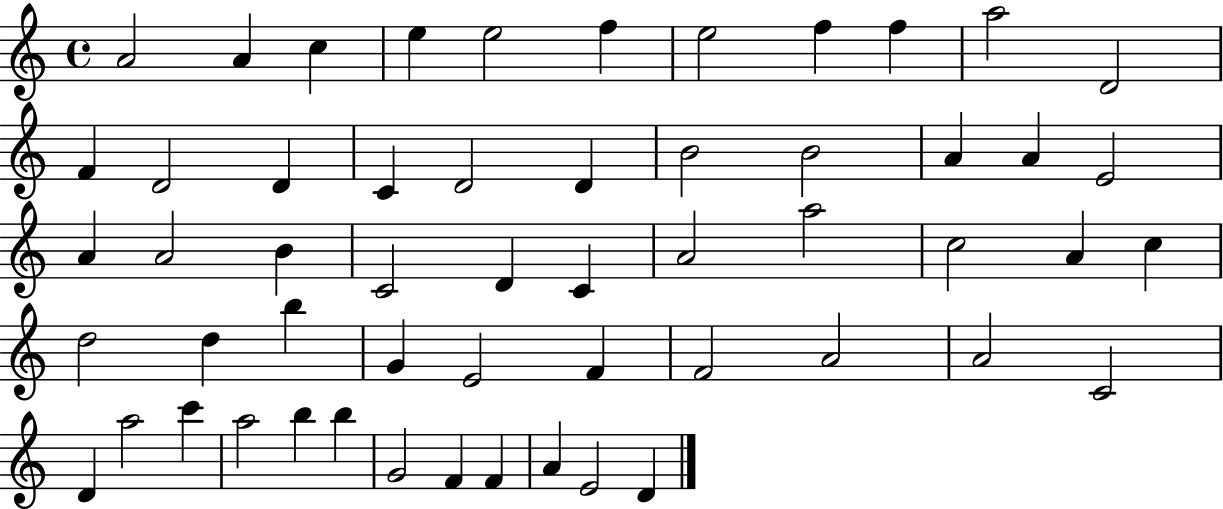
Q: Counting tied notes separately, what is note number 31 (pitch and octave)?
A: C5